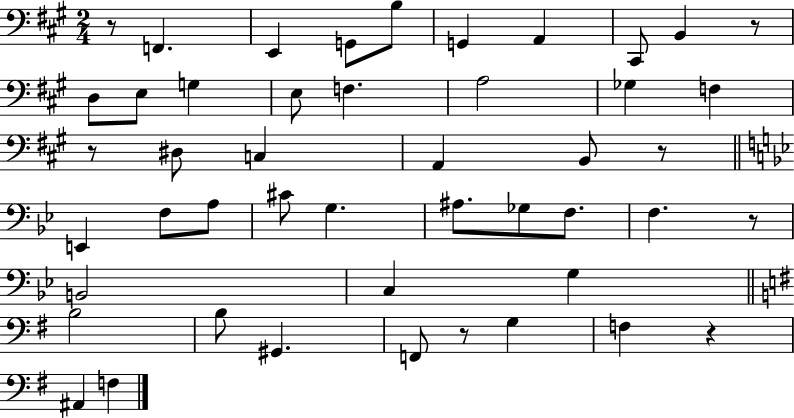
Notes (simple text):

R/e F2/q. E2/q G2/e B3/e G2/q A2/q C#2/e B2/q R/e D3/e E3/e G3/q E3/e F3/q. A3/h Gb3/q F3/q R/e D#3/e C3/q A2/q B2/e R/e E2/q F3/e A3/e C#4/e G3/q. A#3/e. Gb3/e F3/e. F3/q. R/e B2/h C3/q G3/q B3/h B3/e G#2/q. F2/e R/e G3/q F3/q R/q A#2/q F3/q